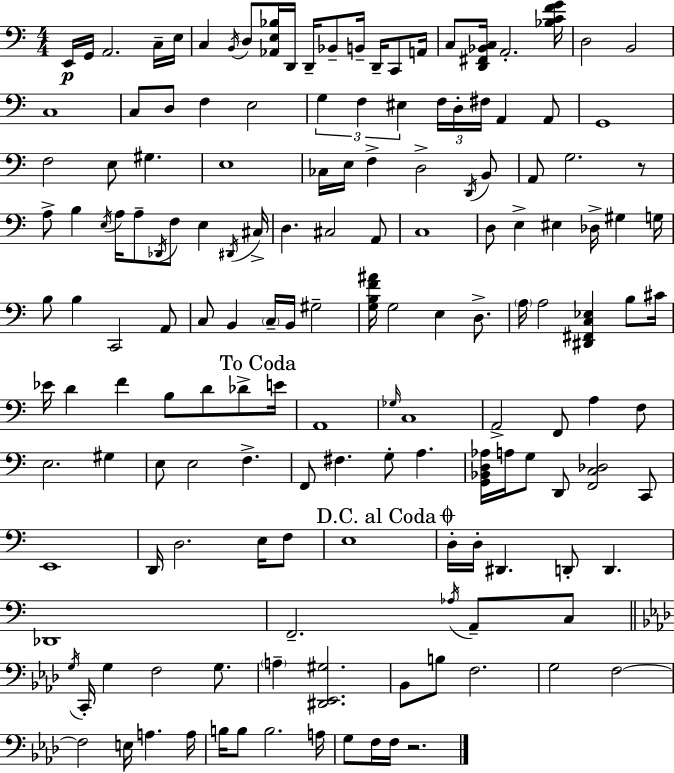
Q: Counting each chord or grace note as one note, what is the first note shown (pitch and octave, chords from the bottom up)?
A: E2